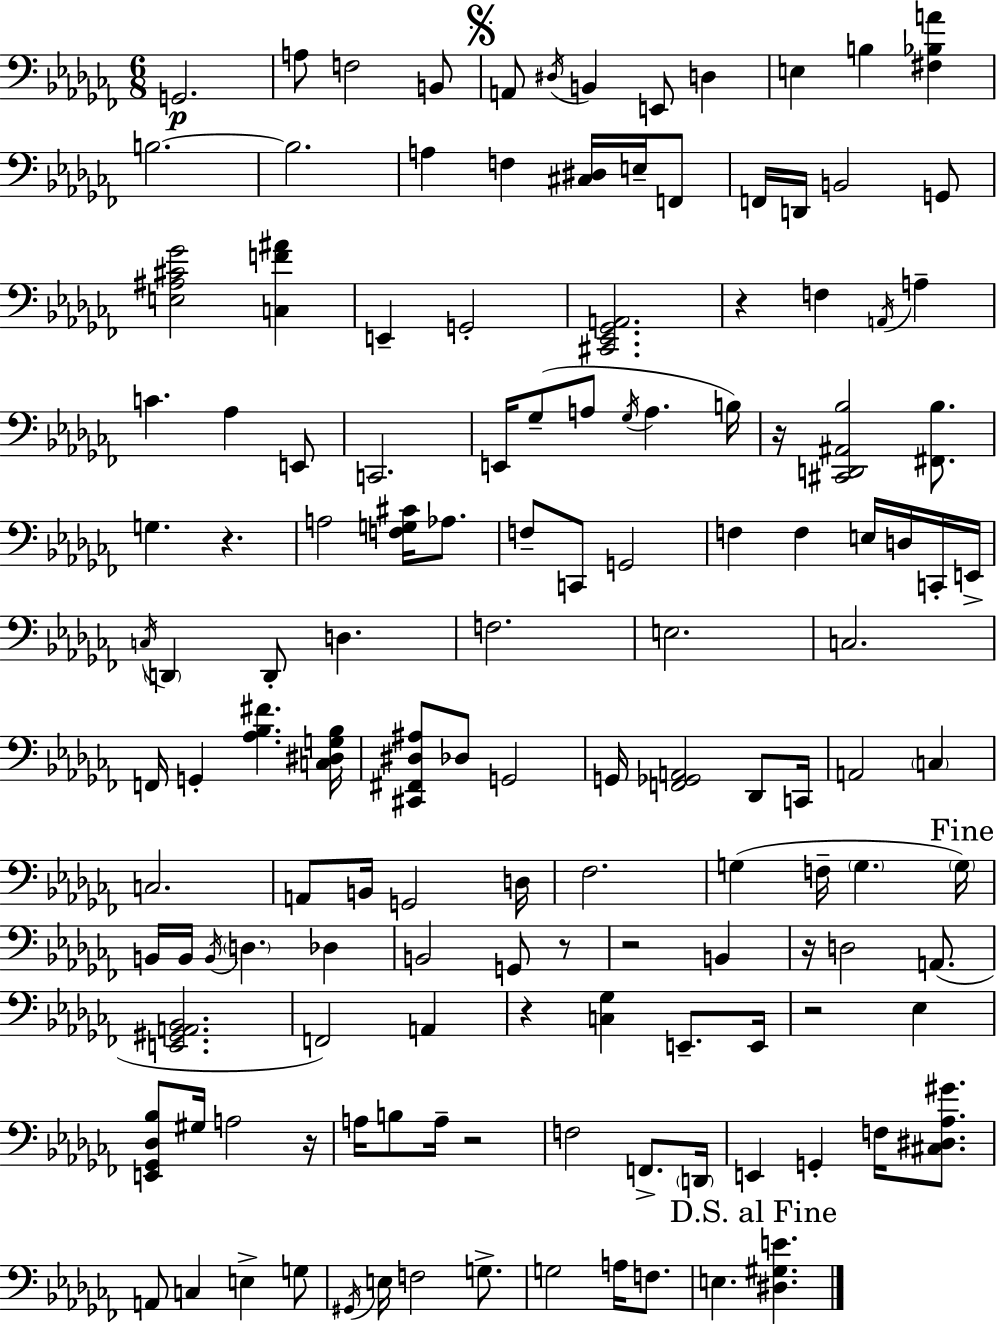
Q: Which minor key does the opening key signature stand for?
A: Ab minor